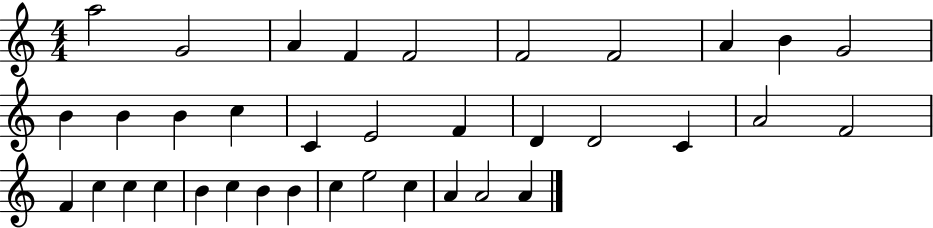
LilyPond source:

{
  \clef treble
  \numericTimeSignature
  \time 4/4
  \key c \major
  a''2 g'2 | a'4 f'4 f'2 | f'2 f'2 | a'4 b'4 g'2 | \break b'4 b'4 b'4 c''4 | c'4 e'2 f'4 | d'4 d'2 c'4 | a'2 f'2 | \break f'4 c''4 c''4 c''4 | b'4 c''4 b'4 b'4 | c''4 e''2 c''4 | a'4 a'2 a'4 | \break \bar "|."
}